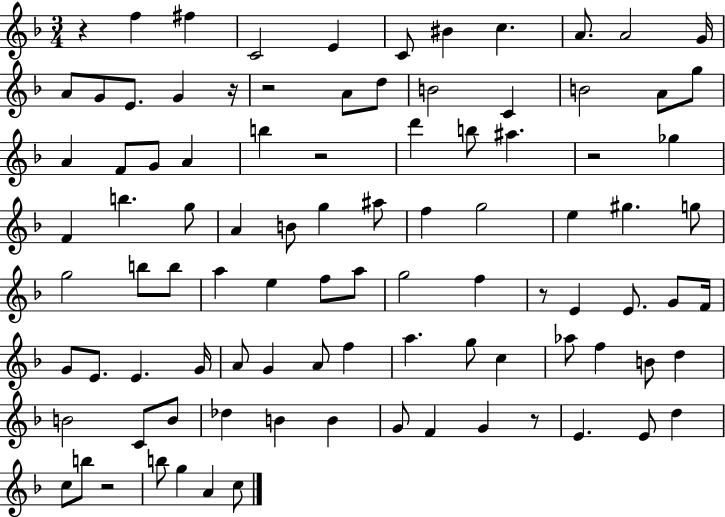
{
  \clef treble
  \numericTimeSignature
  \time 3/4
  \key f \major
  r4 f''4 fis''4 | c'2 e'4 | c'8 bis'4 c''4. | a'8. a'2 g'16 | \break a'8 g'8 e'8. g'4 r16 | r2 a'8 d''8 | b'2 c'4 | b'2 a'8 g''8 | \break a'4 f'8 g'8 a'4 | b''4 r2 | d'''4 b''8 ais''4. | r2 ges''4 | \break f'4 b''4. g''8 | a'4 b'8 g''4 ais''8 | f''4 g''2 | e''4 gis''4. g''8 | \break g''2 b''8 b''8 | a''4 e''4 f''8 a''8 | g''2 f''4 | r8 e'4 e'8. g'8 f'16 | \break g'8 e'8. e'4. g'16 | a'8 g'4 a'8 f''4 | a''4. g''8 c''4 | aes''8 f''4 b'8 d''4 | \break b'2 c'8 b'8 | des''4 b'4 b'4 | g'8 f'4 g'4 r8 | e'4. e'8 d''4 | \break c''8 b''8 r2 | b''8 g''4 a'4 c''8 | \bar "|."
}